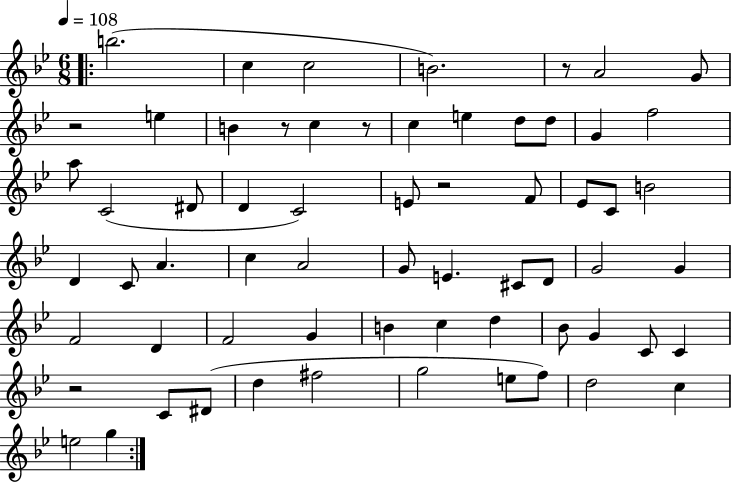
{
  \clef treble
  \numericTimeSignature
  \time 6/8
  \key bes \major
  \tempo 4 = 108
  \repeat volta 2 { \bar ".|:" b''2.( | c''4 c''2 | b'2.) | r8 a'2 g'8 | \break r2 e''4 | b'4 r8 c''4 r8 | c''4 e''4 d''8 d''8 | g'4 f''2 | \break a''8 c'2( dis'8 | d'4 c'2) | e'8 r2 f'8 | ees'8 c'8 b'2 | \break d'4 c'8 a'4. | c''4 a'2 | g'8 e'4. cis'8 d'8 | g'2 g'4 | \break f'2 d'4 | f'2 g'4 | b'4 c''4 d''4 | bes'8 g'4 c'8 c'4 | \break r2 c'8 dis'8( | d''4 fis''2 | g''2 e''8 f''8) | d''2 c''4 | \break e''2 g''4 | }
}